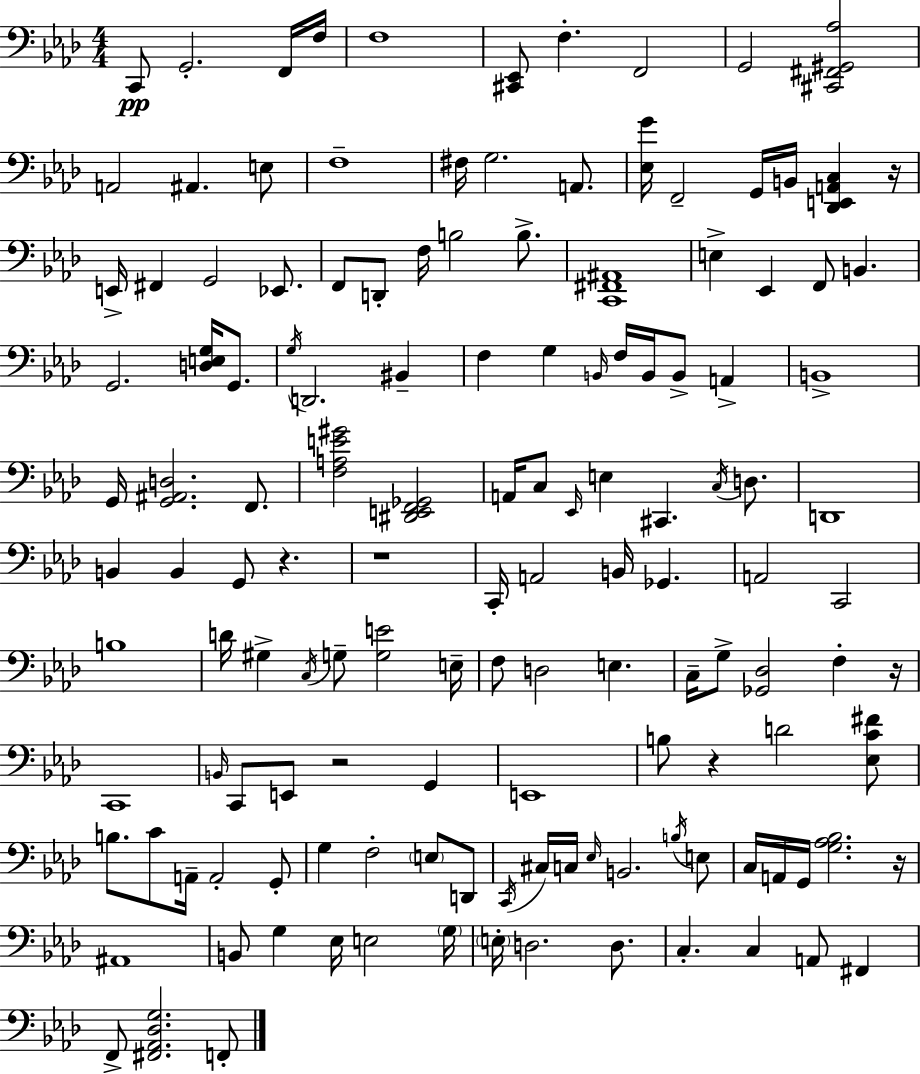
X:1
T:
M:4/4
L:1/8
K:Fm clef=bass
!pp!C,, .G,,6 F,,/2 F,/2 | F,8 | [^C,,E,,] .F,3 F,,4 | G,,4 [^C,,^F,,^G,,A,]4 |
=A,,4 ^A,,3 =E, | !tenuto!F,8 | ^F,/2 G,6 =A,,3/2 | [E,G]/2 !tenuto!F,,4 G,,/2 =B,,/2 [D,,=E,,=A,,C,]2 z/2 |
!accent!=E,,/2 ^F,,2 G,,4 _E,,3/2 | F,, .=D,, F,/2 =B,4 !accent!=B,3/2 | [C,,^F,,^A,,]8 | !accent!=E,2 _E,,2 F,, =B,,3 |
G,,6 [=D,=E,G,]/2 G,,3/2 | {/G,/2} =D,,6 !tenuto!^B,,2 | F,2 G,2 {=B,,/2} F,/2 =B,,/2 !accent!=B,, !accent!=A,,2 | !accent!=B,,8 |
G,,/2 [G,,^A,,=D,]6 F,,3/2 | [F,=A,=E^G]4 [^D,,=E,,F,,_G,,]4 | =A,,/2 C, {E,,/2} =E,2 ^C,,3 {/=C,/2} =D,3/2 | =D,,8 |
=B,,2 =B,,2 G,, z3 | z8 | .C,,/2 =A,,4 =B,,/2 _G,,3 | =A,,4 C,,4 |
=B,8 | =D/2 !accent!^G,2 {/C,/2} !tenuto!=G, [=G,=E]4 !tenuto!=E,/2 | F, =D,4 =E,3 | !tenuto!C,/2 !accent!G, [_G,,D,]4 .F,2 z/2 |
C,,8 | {=B,,/2} C,, =E,, z4 G,,2 | =E,,8 | =B, z2 =D4 [E,C^F] |
=B,3/2 C !tenuto!=A,,/2 .=A,,4 .G,, | G,2 .F,4 =E, =D,, | {/C,,/2} ^C,/2 =C,/2 {E,/2} =B,,6 {/=B,/2} =E, | C,/2 =A,,/2 G,,/2 [G,_A,B,]6 z/2 |
^A,,8 | =B,, G,2 E,/2 =E,4 G,/2 | .=E,/2 =D,6 =D,3/2 | .C,3 C,2 =A,, ^F,,2 |
!accent!F,, [^F,,A,,D,G,]6 .=F,, |]